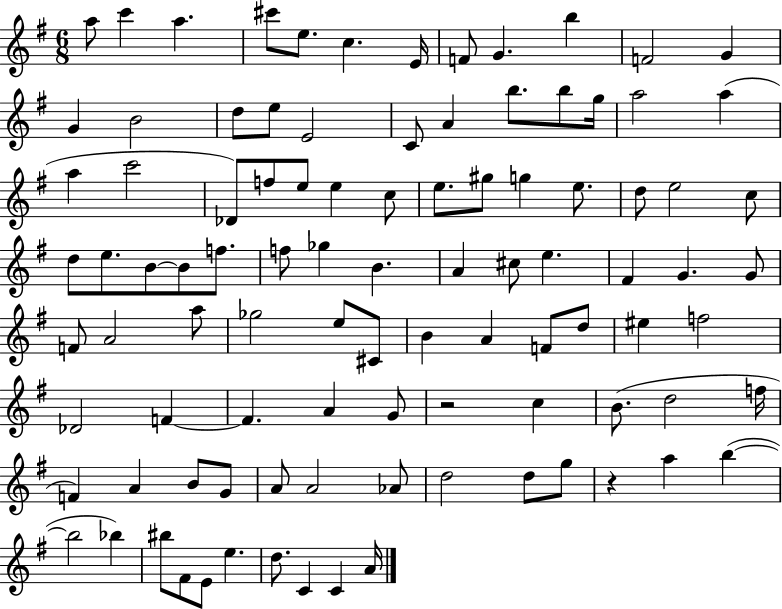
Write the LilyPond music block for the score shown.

{
  \clef treble
  \numericTimeSignature
  \time 6/8
  \key g \major
  a''8 c'''4 a''4. | cis'''8 e''8. c''4. e'16 | f'8 g'4. b''4 | f'2 g'4 | \break g'4 b'2 | d''8 e''8 e'2 | c'8 a'4 b''8. b''8 g''16 | a''2 a''4( | \break a''4 c'''2 | des'8) f''8 e''8 e''4 c''8 | e''8. gis''8 g''4 e''8. | d''8 e''2 c''8 | \break d''8 e''8. b'8~ b'8 f''8. | f''8 ges''4 b'4. | a'4 cis''8 e''4. | fis'4 g'4. g'8 | \break f'8 a'2 a''8 | ges''2 e''8 cis'8 | b'4 a'4 f'8 d''8 | eis''4 f''2 | \break des'2 f'4~ | f'4. a'4 g'8 | r2 c''4 | b'8.( d''2 f''16 | \break f'4) a'4 b'8 g'8 | a'8 a'2 aes'8 | d''2 d''8 g''8 | r4 a''4 b''4~( | \break b''2 bes''4) | bis''8 fis'8 e'8 e''4. | d''8. c'4 c'4 a'16 | \bar "|."
}